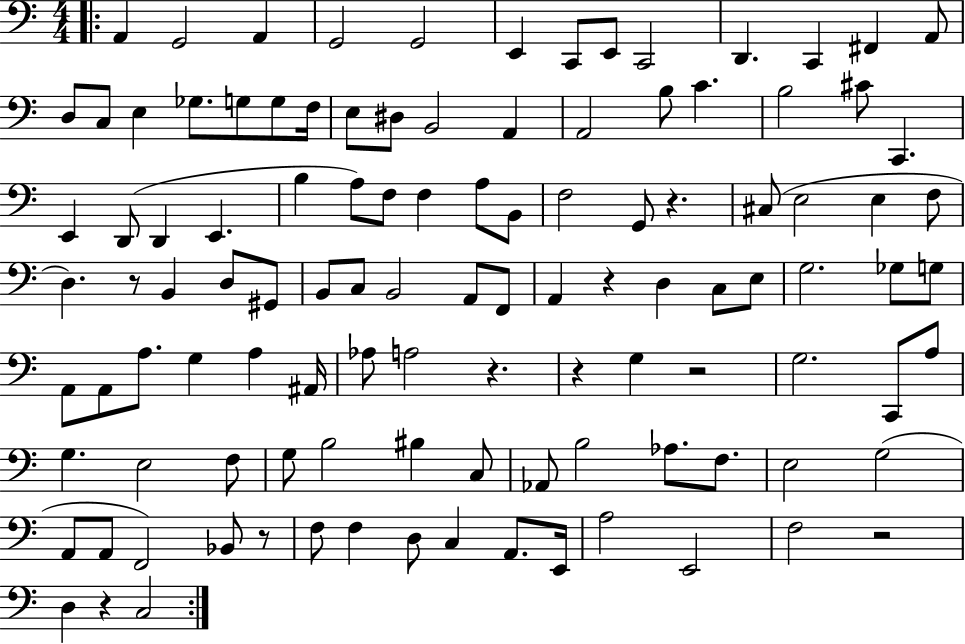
A2/q G2/h A2/q G2/h G2/h E2/q C2/e E2/e C2/h D2/q. C2/q F#2/q A2/e D3/e C3/e E3/q Gb3/e. G3/e G3/e F3/s E3/e D#3/e B2/h A2/q A2/h B3/e C4/q. B3/h C#4/e C2/q. E2/q D2/e D2/q E2/q. B3/q A3/e F3/e F3/q A3/e B2/e F3/h G2/e R/q. C#3/e E3/h E3/q F3/e D3/q. R/e B2/q D3/e G#2/e B2/e C3/e B2/h A2/e F2/e A2/q R/q D3/q C3/e E3/e G3/h. Gb3/e G3/e A2/e A2/e A3/e. G3/q A3/q A#2/s Ab3/e A3/h R/q. R/q G3/q R/h G3/h. C2/e A3/e G3/q. E3/h F3/e G3/e B3/h B#3/q C3/e Ab2/e B3/h Ab3/e. F3/e. E3/h G3/h A2/e A2/e F2/h Bb2/e R/e F3/e F3/q D3/e C3/q A2/e. E2/s A3/h E2/h F3/h R/h D3/q R/q C3/h